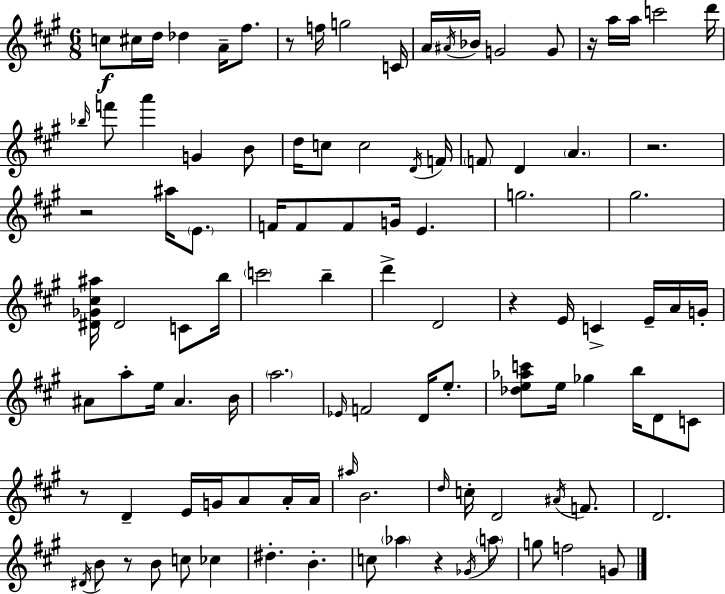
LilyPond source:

{
  \clef treble
  \numericTimeSignature
  \time 6/8
  \key a \major
  c''8\f cis''16 d''16 des''4 a'16-- fis''8. | r8 f''16 g''2 c'16 | a'16 \acciaccatura { ais'16 } bes'16 g'2 g'8 | r16 a''16 a''16 c'''2 d'''16 | \break \grace { bes''16 } f'''8 a'''4 g'4 b'8 | d''16 c''8 c''2 \acciaccatura { d'16 } f'16 | \parenthesize f'8 d'4 \parenthesize a'4. | r2. | \break r2 ais''16 \parenthesize e'8. | f'16 f'8 f'8 g'16 e'4. | g''2. | gis''2. | \break <dis' ges' cis'' ais''>16 dis'2 c'8 b''16 | \parenthesize c'''2 b''4-- | d'''4-> d'2 | r4 e'16 c'4-> e'16-- a'16 g'16-. | \break ais'8 a''8-. e''16 ais'4. b'16 | \parenthesize a''2. | \grace { ees'16 } f'2 d'16 e''8.-. | <des'' e'' aes'' c'''>8 e''16 ges''4 b''16 d'8 c'8 | \break r8 d'4-- e'16 g'16 a'8 a'16-. a'16 | \grace { ais''16 } b'2. | \grace { d''16 } c''16-. d'2 \acciaccatura { ais'16 } f'8. | d'2. | \break \acciaccatura { dis'16 } b'8 r8 b'8 c''8 ces''4 | dis''4.-. b'4.-. | c''8 \parenthesize aes''4 r4 \acciaccatura { ges'16 } \parenthesize a''8 | g''8 f''2 g'8 | \break \bar "|."
}